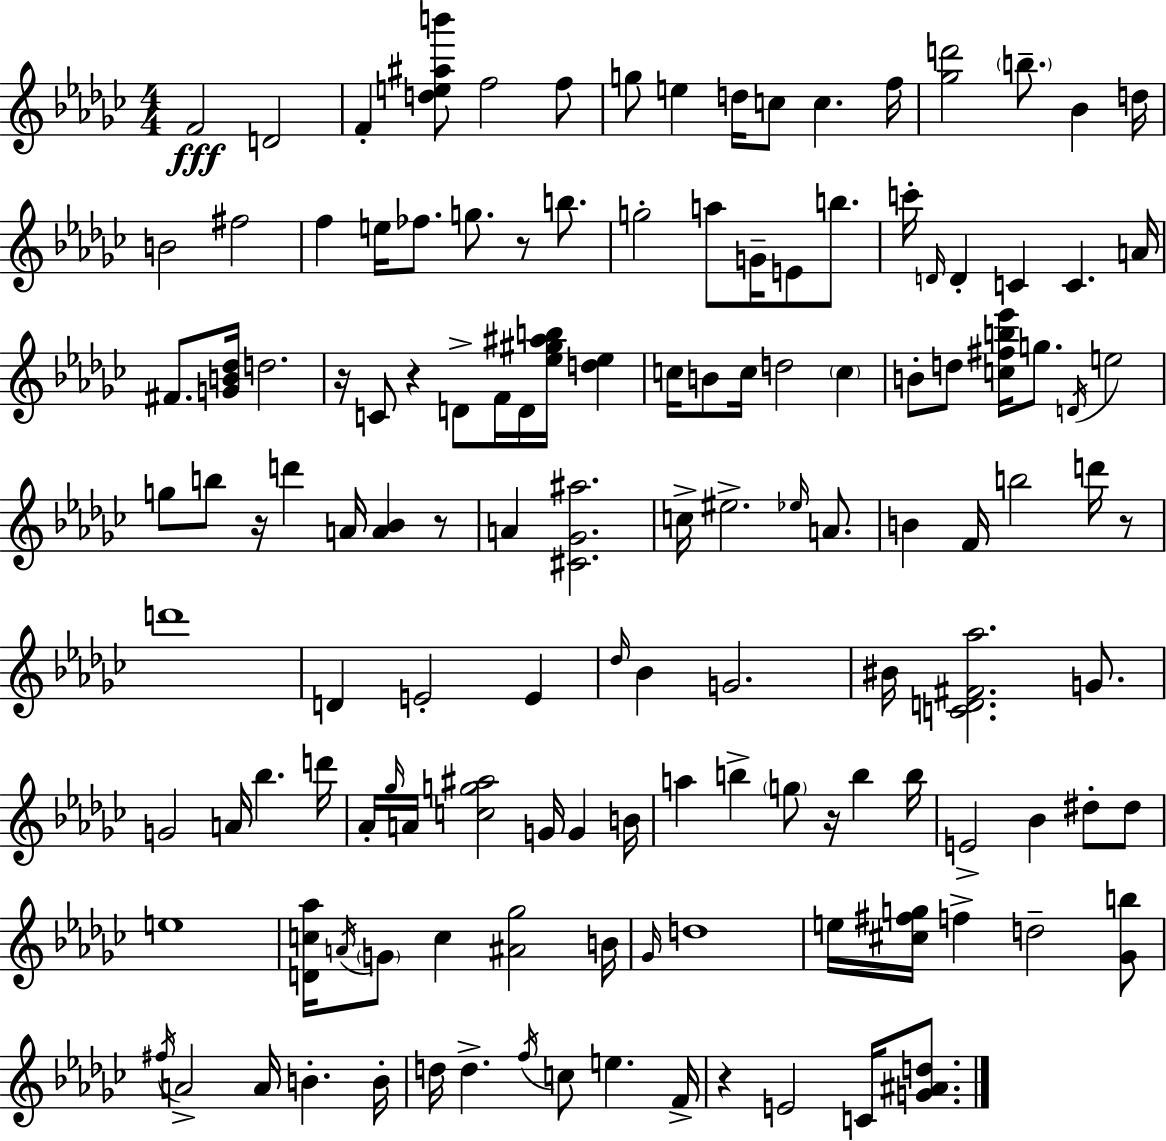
F4/h D4/h F4/q [D5,E5,A#5,B6]/e F5/h F5/e G5/e E5/q D5/s C5/e C5/q. F5/s [Gb5,D6]/h B5/e. Bb4/q D5/s B4/h F#5/h F5/q E5/s Fb5/e. G5/e. R/e B5/e. G5/h A5/e G4/s E4/e B5/e. C6/s {D4/s} D4/q C4/q C4/q. A4/s F#4/e. [G4,B4,Db5]/s D5/h. R/s C4/e R/q D4/e F4/s D4/s [Eb5,G#5,A#5,B5]/s [D5,Eb5]/q C5/s B4/e C5/s D5/h C5/q B4/e D5/e [C5,F#5,B5,Eb6]/s G5/e. {D4/s} E5/h G5/e B5/e R/s D6/q A4/s [A4,Bb4]/q R/e A4/q [C#4,Gb4,A#5]/h. C5/s E#5/h. {Eb5/s} A4/e. B4/q F4/s B5/h D6/s R/e D6/w D4/q E4/h E4/q {Db5/s} Bb4/q G4/h. B#4/s [C4,D4,F#4,Ab5]/h. G4/e. G4/h A4/s Bb5/q. D6/s Ab4/s {Gb5/s} A4/s [C5,G5,A#5]/h G4/s G4/q B4/s A5/q B5/q G5/e R/s B5/q B5/s E4/h Bb4/q D#5/e D#5/e E5/w [D4,C5,Ab5]/s {A4/s} G4/e C5/q [A#4,Gb5]/h B4/s {Gb4/s} D5/w E5/s [C#5,F#5,G5]/s F5/q D5/h [Gb4,B5]/e {F#5/s} A4/h A4/s B4/q. B4/s D5/s D5/q. {F5/s} C5/e E5/q. F4/s R/q E4/h C4/s [G4,A#4,D5]/e.